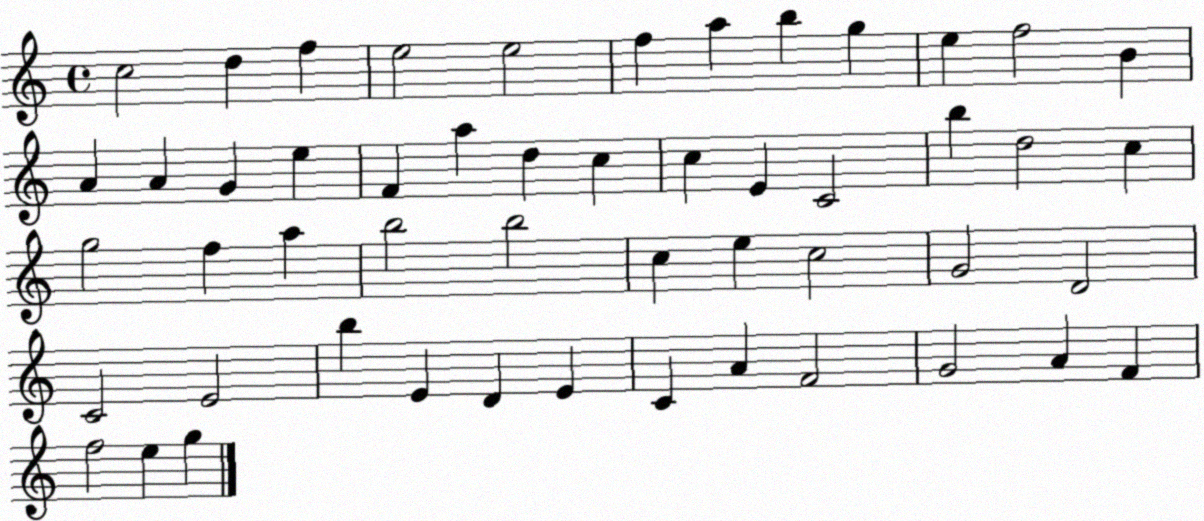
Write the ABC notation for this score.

X:1
T:
M:C
L:1/8
K:C
c4 d2 f2 | e4 e4 | f2 a2 b2 g2 | e2 f4 B2 |
A2 A2 G2 e2 | F2 a2 d2 c2 | c2 E2 C4 | b2 d4 c2 |
g4 f2 a2 | b4 b4 | c2 e2 c4 | G4 D4 |
C4 E4 | b2 E2 D2 E2 | C2 A2 F4 | G4 A2 F2 |
f4 e2 g2 |]